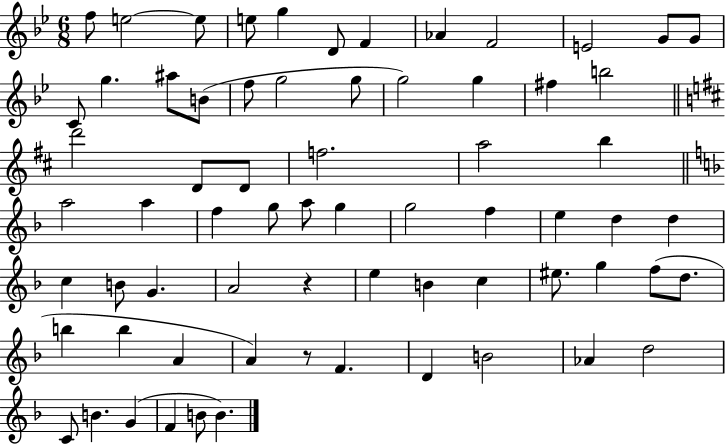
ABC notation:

X:1
T:
M:6/8
L:1/8
K:Bb
f =e4- =e | =e g2 D F2 | _A2 F4 | =E4 G G |
C g3 ^a (=B | f g4 g | g4) g2 | ^f2 =b4 ||
K:D
d'4 D D | =f6 | a4 b2 ||
K:F
a4 a2 | f2 g a g2 | g4 f2 | e2 d2 d2 |
c2 =B G3 | A4 z2 | e2 =B2 c2 | ^e3/2 g2 (f d3/2 |
=b2 =b2 A2 | A2) z F3 | D2 =B4 | _A2 d4 |
C =B3 (G2 | F2 =B =B3) |]